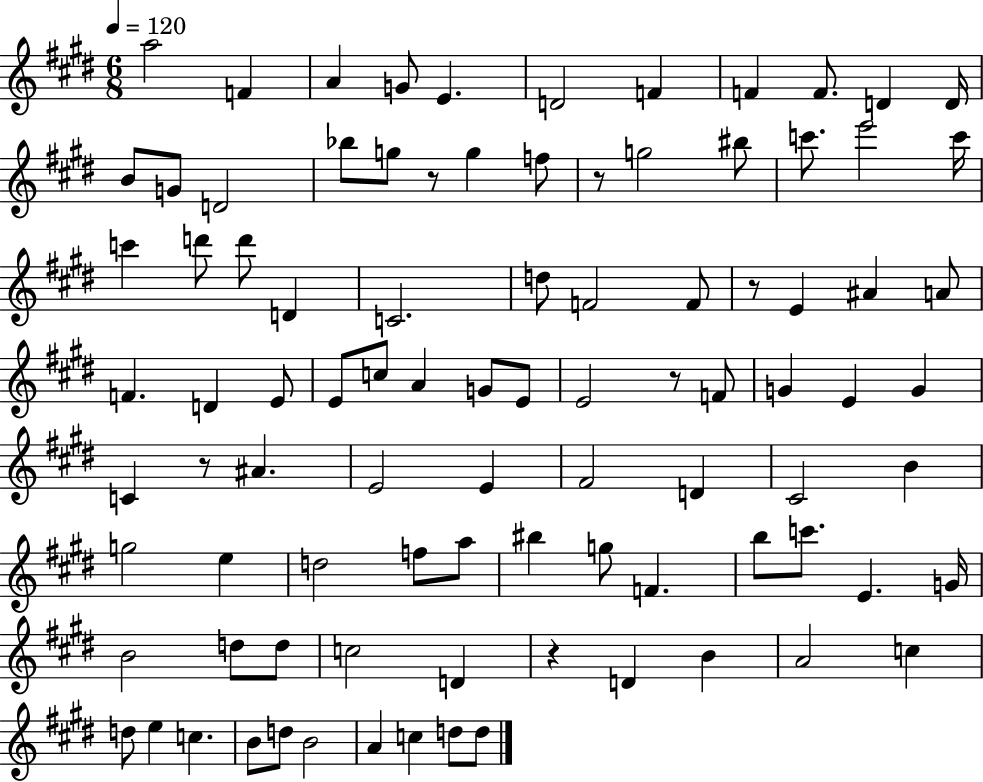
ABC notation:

X:1
T:
M:6/8
L:1/8
Q:1/4=120
K:E
a4 =F2 | A2 =G E3 | =D4 =F2 | =F2 =F3/2 =D2 =D/2 |
B =G =D4 | _b =g z =g2 =f | z =g4 ^b | =c'3/2 e'4 =c'/2 |
=c'2 =d' =d' =D2 | =C6 | =d =F4 =F | z E2 ^A2 =A |
=F3 =D2 E | E =c A2 =G E | E4 z =F | =G2 E2 =G2 |
=C2 z ^A3 | E4 E2 | F4 =D2 | C4 B2 |
=g4 e2 | =d4 =f a | ^b2 =g =F3 | b =c'3/2 E3 =G/2 |
B4 =d =d | =c4 =D2 | z2 =D2 B2 | A4 =c2 |
=d e2 =c3 | B =d B4 | A2 =c2 =d =d |]